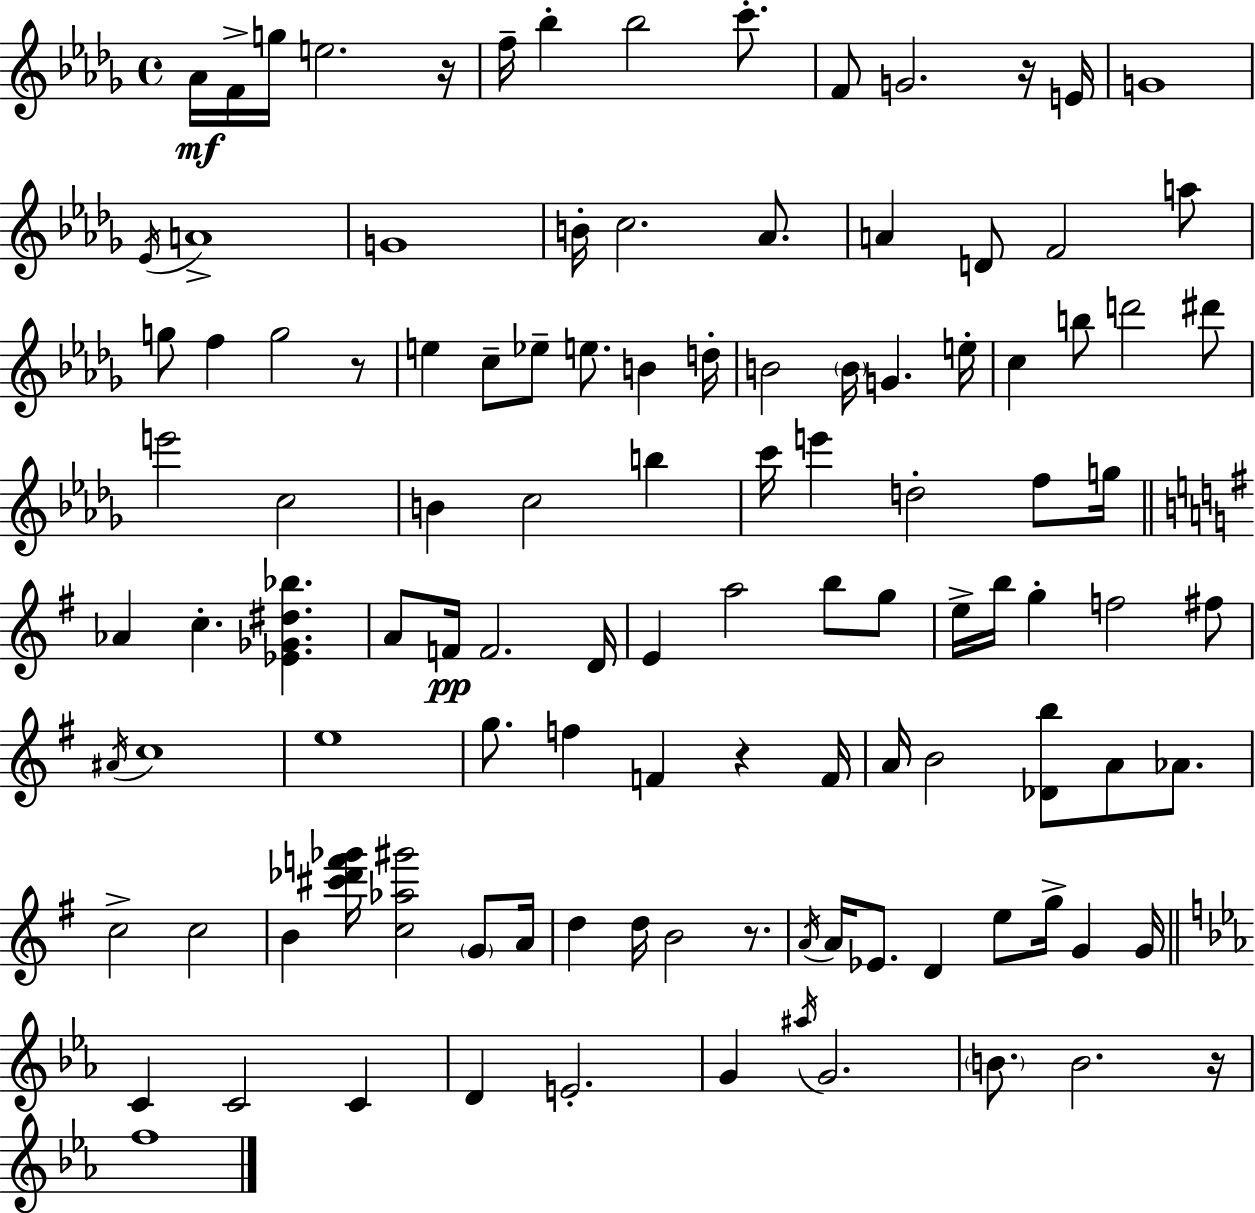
Ab4/s F4/s G5/s E5/h. R/s F5/s Bb5/q Bb5/h C6/e. F4/e G4/h. R/s E4/s G4/w {Eb4/s} A4/w G4/w B4/s C5/h. Ab4/e. A4/q D4/e F4/h A5/e G5/e F5/q G5/h R/e E5/q C5/e Eb5/e E5/e. B4/q D5/s B4/h B4/s G4/q. E5/s C5/q B5/e D6/h D#6/e E6/h C5/h B4/q C5/h B5/q C6/s E6/q D5/h F5/e G5/s Ab4/q C5/q. [Eb4,Gb4,D#5,Bb5]/q. A4/e F4/s F4/h. D4/s E4/q A5/h B5/e G5/e E5/s B5/s G5/q F5/h F#5/e {A#4/s} C5/w E5/w G5/e. F5/q F4/q R/q F4/s A4/s B4/h [Db4,B5]/e A4/e Ab4/e. C5/h C5/h B4/q [C#6,Db6,F6,Gb6]/s [C5,Ab5,G#6]/h G4/e A4/s D5/q D5/s B4/h R/e. {A4/s} A4/s Eb4/e. D4/q E5/e G5/s G4/q G4/s C4/q C4/h C4/q D4/q E4/h. G4/q {A#5/s} G4/h. B4/e. B4/h. R/s F5/w